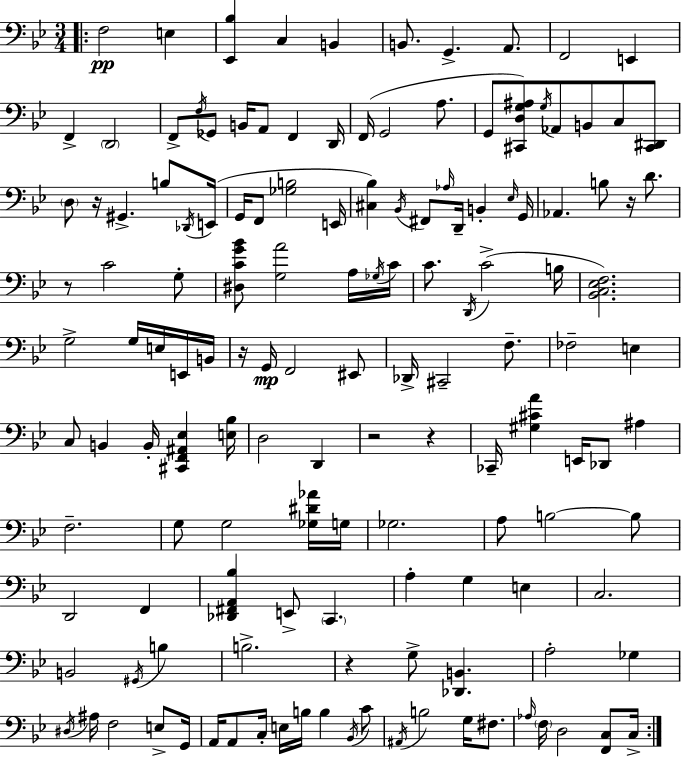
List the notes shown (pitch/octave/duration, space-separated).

F3/h E3/q [Eb2,Bb3]/q C3/q B2/q B2/e. G2/q. A2/e. F2/h E2/q F2/q D2/h F2/e {F3/s} Gb2/e B2/s A2/e F2/q D2/s F2/s G2/h A3/e. G2/e [C#2,D3,G3,A#3]/e {G3/s} Ab2/e B2/e C3/e [C#2,D#2]/e D3/e R/s G#2/q. B3/e {Db2/s} E2/s G2/s F2/e [Gb3,B3]/h E2/s [C#3,Bb3]/q {Bb2/s} F#2/e {Ab3/s} D2/s B2/q {Eb3/s} G2/s Ab2/q. B3/e R/s D4/e. R/e C4/h G3/e [D#3,C4,G4,Bb4]/e [G3,A4]/h A3/s {Gb3/s} C4/s C4/e. {D2/s} C4/h B3/s [Bb2,C3,Eb3,F3]/h. G3/h G3/s E3/s E2/s B2/s R/s G2/s F2/h E#2/e Db2/s C#2/h F3/e. Fb3/h E3/q C3/e B2/q B2/s [C#2,F2,A#2,Eb3]/q [E3,Bb3]/s D3/h D2/q R/h R/q Cb2/s [G#3,C#4,A4]/q E2/s Db2/e A#3/q F3/h. G3/e G3/h [Gb3,D#4,Ab4]/s G3/s Gb3/h. A3/e B3/h B3/e D2/h F2/q [Db2,F#2,A2,Bb3]/q E2/e C2/q. A3/q G3/q E3/q C3/h. B2/h {G#2/s} B3/q B3/h. R/q G3/e [Db2,B2]/q. A3/h Gb3/q {D#3/s} A#3/s F3/h E3/e G2/s A2/s A2/e C3/s E3/s B3/s B3/q {Bb2/s} C4/e {A#2/s} B3/h G3/s F#3/e. {Ab3/s} F3/s D3/h [F2,C3]/e C3/s